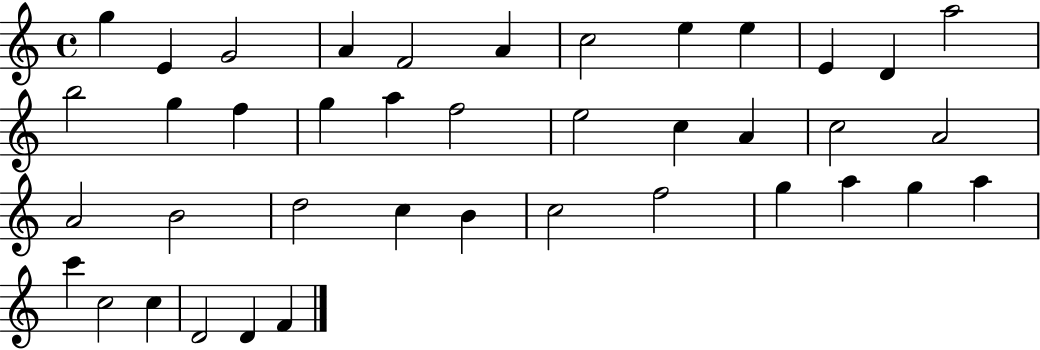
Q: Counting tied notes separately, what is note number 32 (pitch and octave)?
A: A5